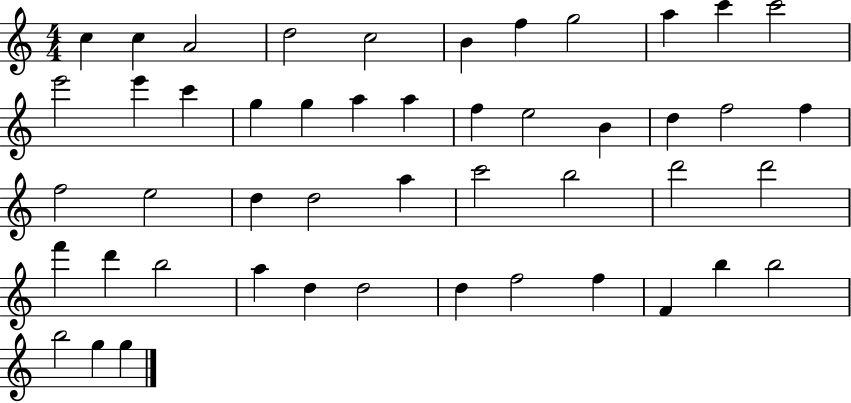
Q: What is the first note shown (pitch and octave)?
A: C5